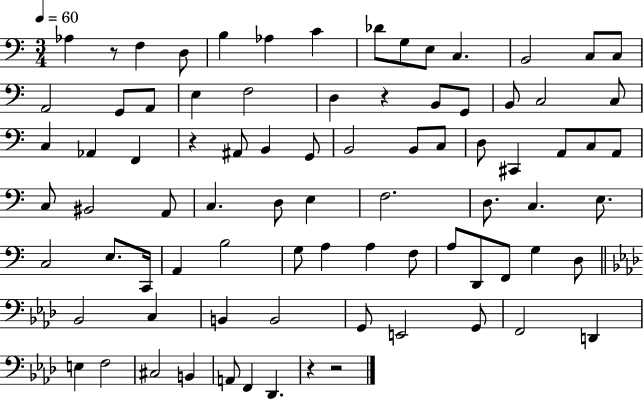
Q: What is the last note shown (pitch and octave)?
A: Db2